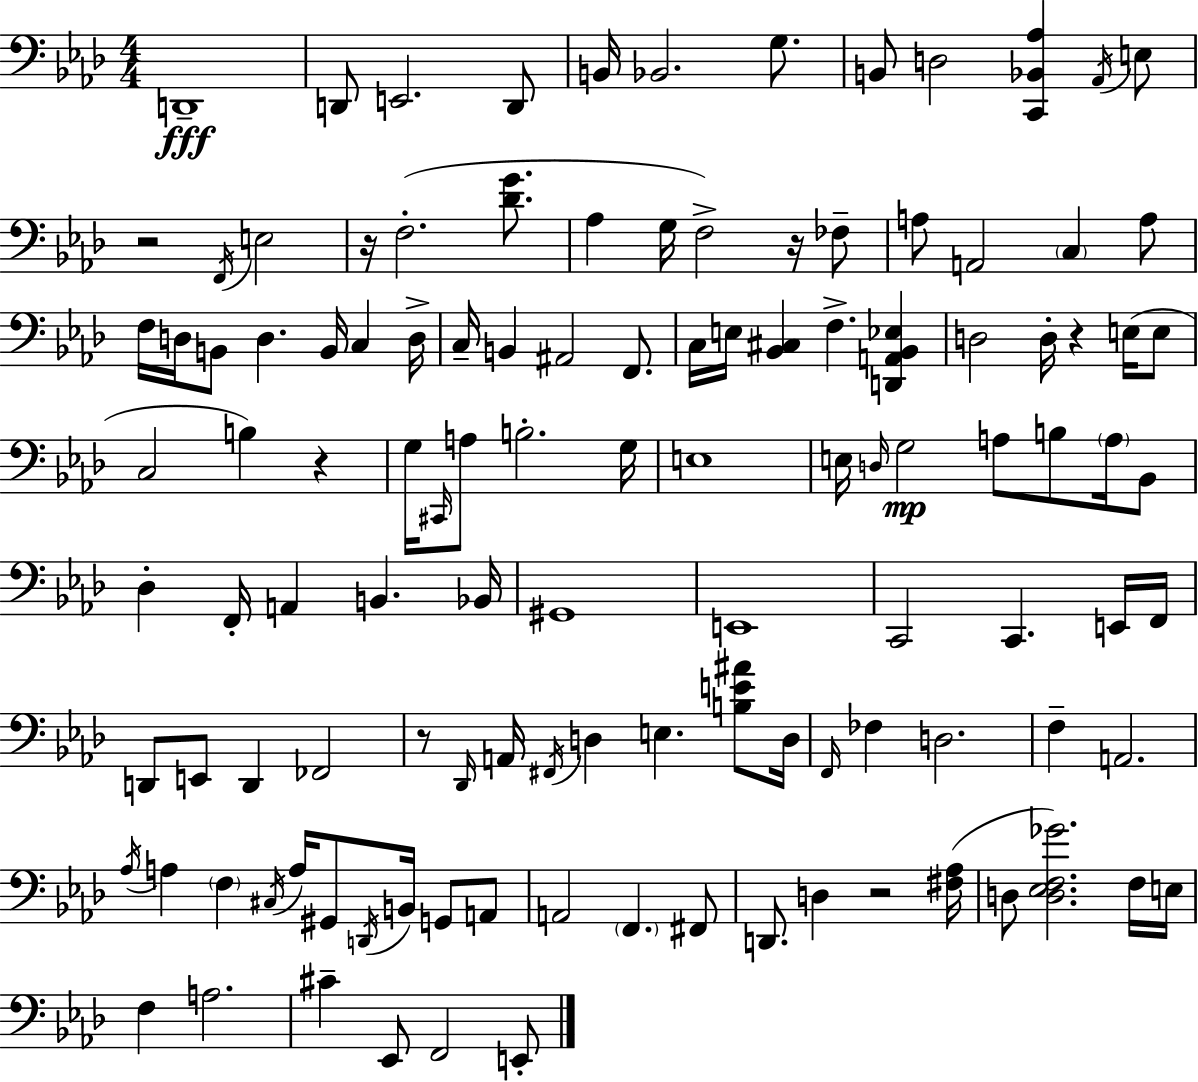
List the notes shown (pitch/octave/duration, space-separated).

D2/w D2/e E2/h. D2/e B2/s Bb2/h. G3/e. B2/e D3/h [C2,Bb2,Ab3]/q {Ab2/s} E3/e R/h {F2/s} E3/h R/s F3/h. [Db4,G4]/e. Ab3/q G3/s F3/h R/s Fb3/e A3/e A2/h C3/q A3/e F3/s D3/s B2/e D3/q. B2/s C3/q D3/s C3/s B2/q A#2/h F2/e. C3/s E3/s [Bb2,C#3]/q F3/q. [D2,A2,Bb2,Eb3]/q D3/h D3/s R/q E3/s E3/e C3/h B3/q R/q G3/s {C#2/s} A3/e B3/h. G3/s E3/w E3/s {D3/s} G3/h A3/e B3/e A3/s Bb2/e Db3/q F2/s A2/q B2/q. Bb2/s G#2/w E2/w C2/h C2/q. E2/s F2/s D2/e E2/e D2/q Fb2/h R/e {Db2/s} A2/s {F#2/s} D3/q E3/q. [B3,E4,A#4]/e D3/s {F2/s} Fb3/q D3/h. F3/q A2/h. {Ab3/s} A3/q F3/q {C#3/s} A3/s G#2/e {D2/s} B2/s G2/e A2/e A2/h F2/q. F#2/e D2/e. D3/q R/h [F#3,Ab3]/s D3/e [D3,Eb3,F3,Gb4]/h. F3/s E3/s F3/q A3/h. C#4/q Eb2/e F2/h E2/e